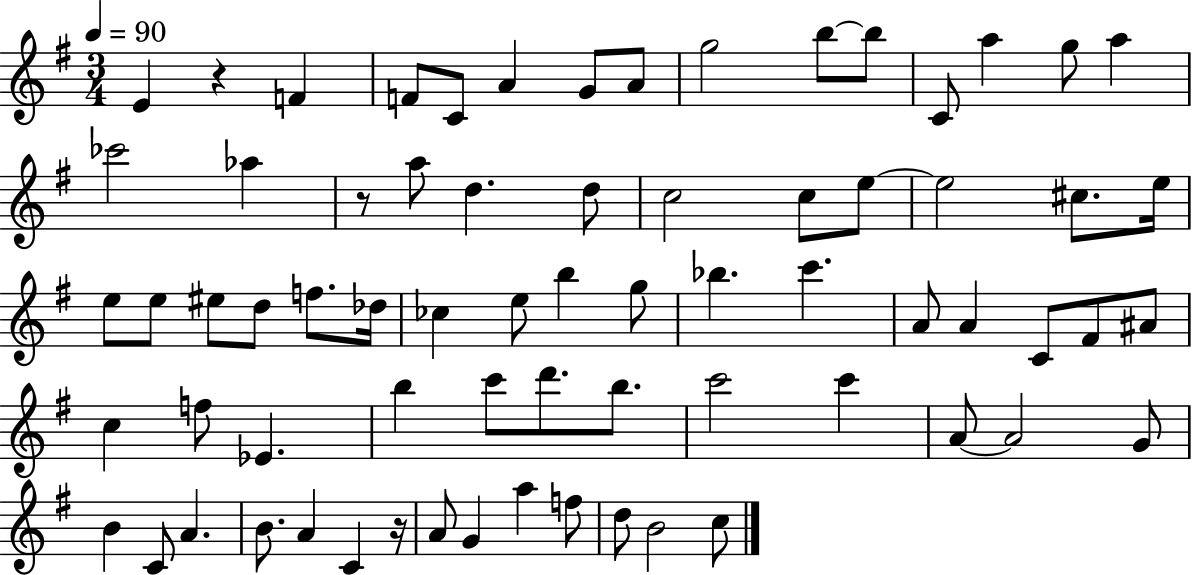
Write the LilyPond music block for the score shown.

{
  \clef treble
  \numericTimeSignature
  \time 3/4
  \key g \major
  \tempo 4 = 90
  e'4 r4 f'4 | f'8 c'8 a'4 g'8 a'8 | g''2 b''8~ b''8 | c'8 a''4 g''8 a''4 | \break ces'''2 aes''4 | r8 a''8 d''4. d''8 | c''2 c''8 e''8~ | e''2 cis''8. e''16 | \break e''8 e''8 eis''8 d''8 f''8. des''16 | ces''4 e''8 b''4 g''8 | bes''4. c'''4. | a'8 a'4 c'8 fis'8 ais'8 | \break c''4 f''8 ees'4. | b''4 c'''8 d'''8. b''8. | c'''2 c'''4 | a'8~ a'2 g'8 | \break b'4 c'8 a'4. | b'8. a'4 c'4 r16 | a'8 g'4 a''4 f''8 | d''8 b'2 c''8 | \break \bar "|."
}